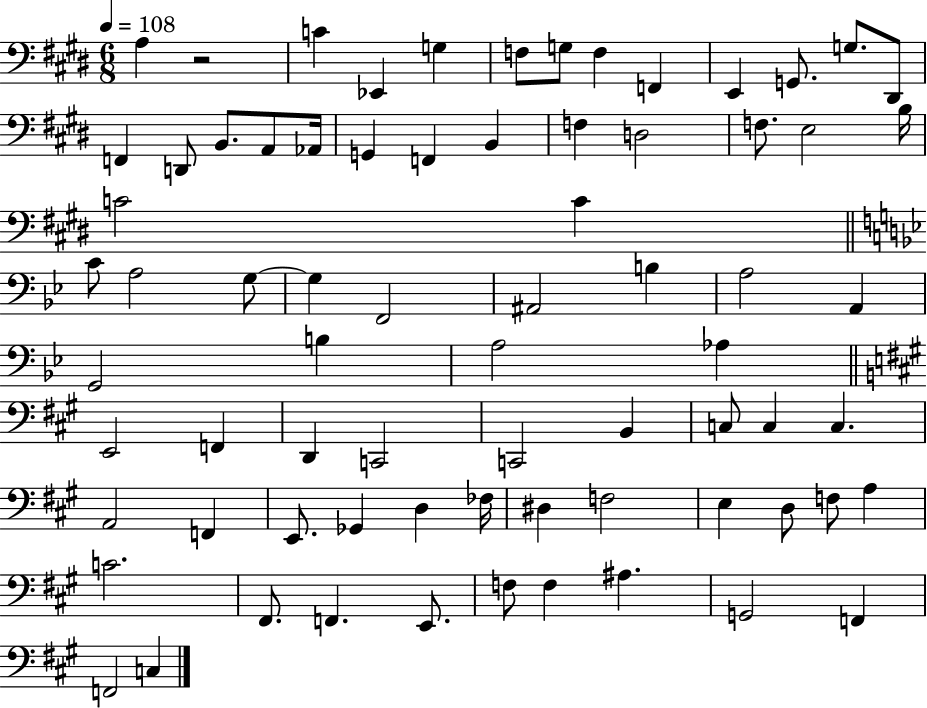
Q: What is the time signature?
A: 6/8